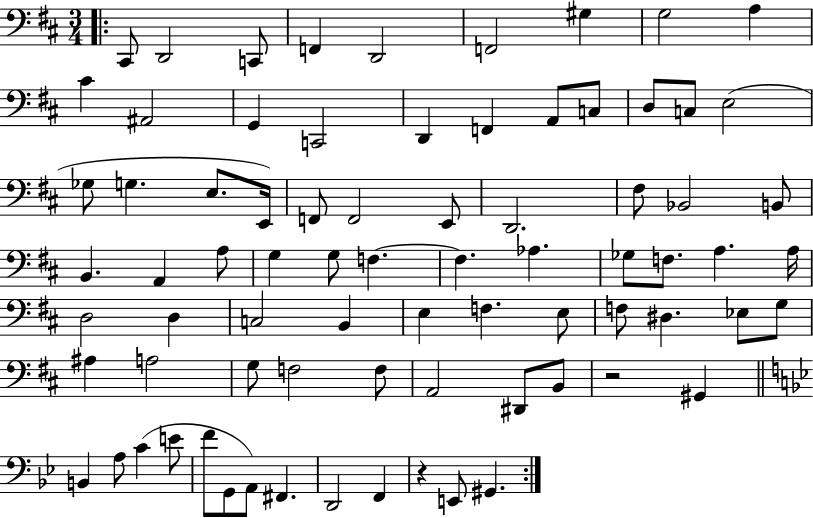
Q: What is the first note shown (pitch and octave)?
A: C#2